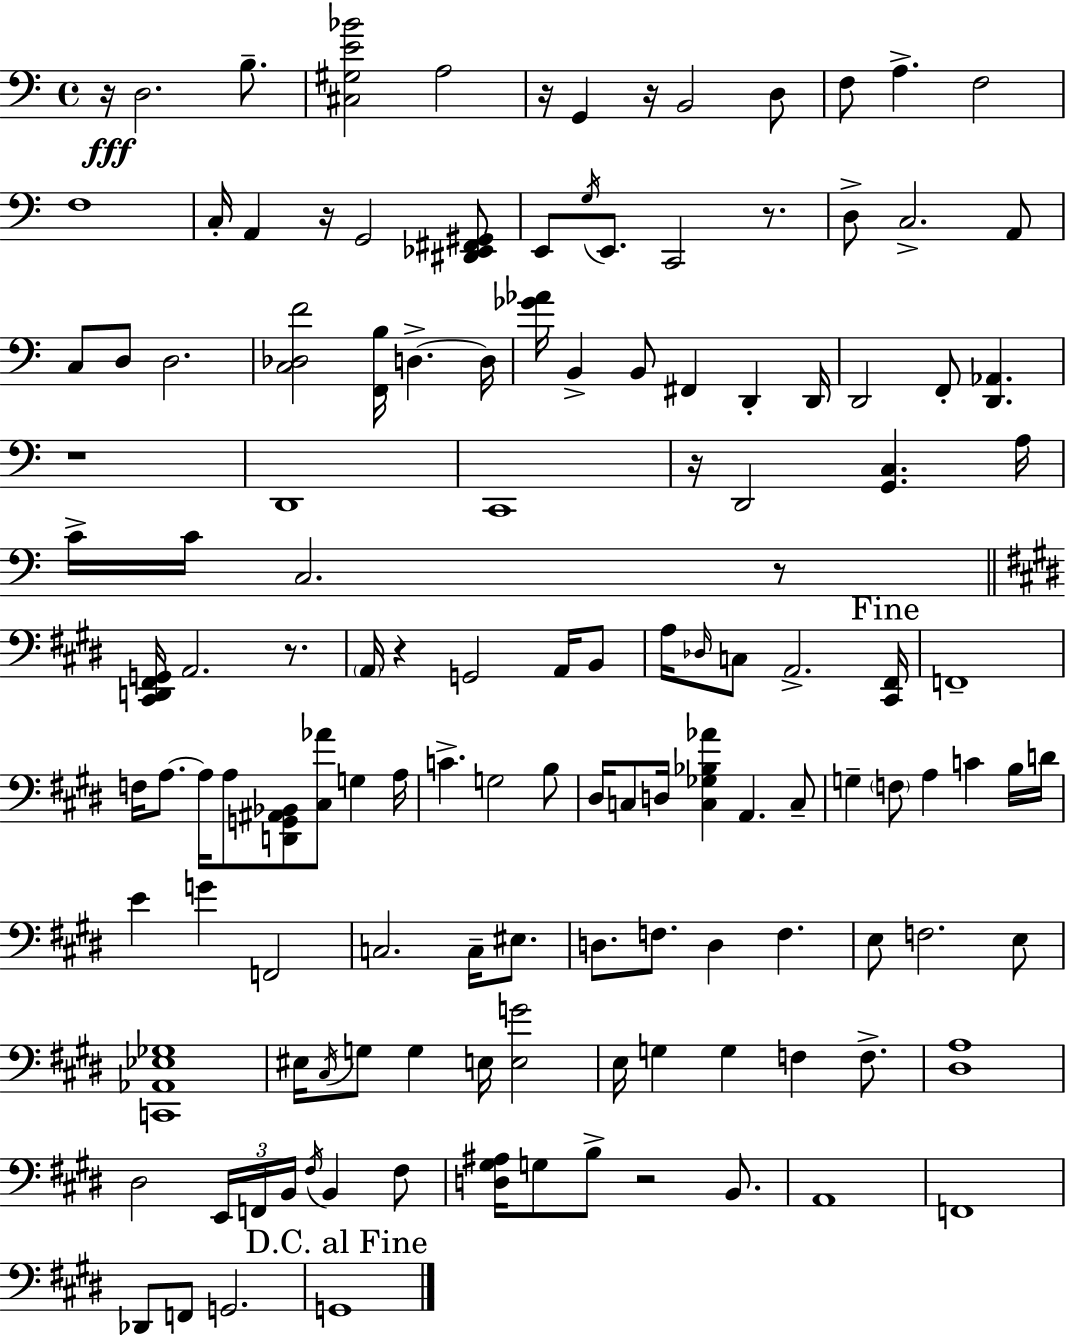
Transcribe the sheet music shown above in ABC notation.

X:1
T:
M:C
L:1/8
K:Am clef=bass
!fff!z/2 D,6 !tenuto!B,3/2 | [^C,^G,E_B]4 A,4 | z/2 G,,2 z/2 B,,4 D, | F, !accent!A,3 F,4 |
F,8 | .C,/2 A,,2 z/2 G,,4 [^D,,_E,,^F,,^G,,] | E,, {/G,/2} E,,3/2 C,,4 z3/2 | !accent!D, !accent!C,6 A,, |
C, D, D,6 | [C,_D,F]4 [F,,B,]/2 !accent!=D,3- =D,/2 | [_G_A]/2 !accent!B,,2 B,, ^F,,2 .D,,2 D,,/2 | D,,4 .F,, [D,,_A,,]3 |
z8 | D,,8 | C,,8 | z/2 D,,4 [G,,C,]3 A,/2 |
!accent!C/2 C/2 C,6 z ||
K:E clef=bass
[C,,=D,,F,,=G,,]/2 A,,6 z3/2 | A,,/2 z2 =G,,4 A,,/2 B,, | A,/2 {_D,/2} =C, !accent!A,,6 [^C,,F,,]/2 "^Fine"| !tenuto!=F,,8 |
=F,/2 A,3/2- A,/2 A, [=D,,=G,,^A,,_B,,] [C,_A] =G,2 =A,/2 | !accent!=C3 =G,4 B, | D,/2 =C, =D,/2 [=C,_G,_B,_A]2 =A,,3 !tenuto!=C, | !tenuto!=G,2 =F, A,2 =C2 B,/2 =D/2 |
E2 =G2 =F,,4 | =C,6 !tenuto!=C,/2 ^E,3/2 | =D,3/2 =F,3/2 =D,2 =F,3 | E, =F,6 E, |
[=C,,_A,,_E,_G,]8 | ^E,/2 {/C,/2} =G, =G,2 =E,/2 [=E,=G]4 | E,/2 =G,2 =G,2 =F,2 !accent!=F,3/2 | [D,A,]8 |
D,4 (3E,,/2 =F,,/2 B,,/2 {/^F,/2} B,,2 ^F, | [=D,G,^A,]/2 =G, !accent!B, z4 B,,3/2 | A,,8 | =F,,8 |
_D,, =F,, =G,,6 | =G,,8 "^D.C. al Fine"|]